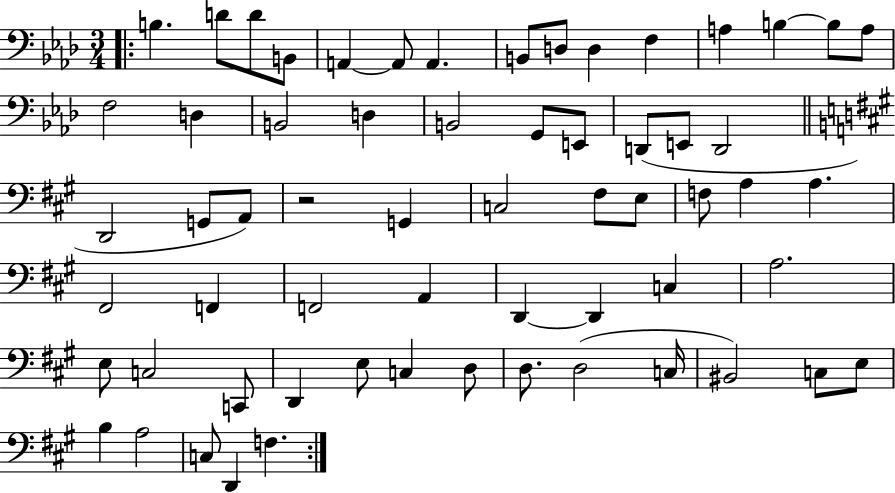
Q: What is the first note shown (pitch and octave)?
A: B3